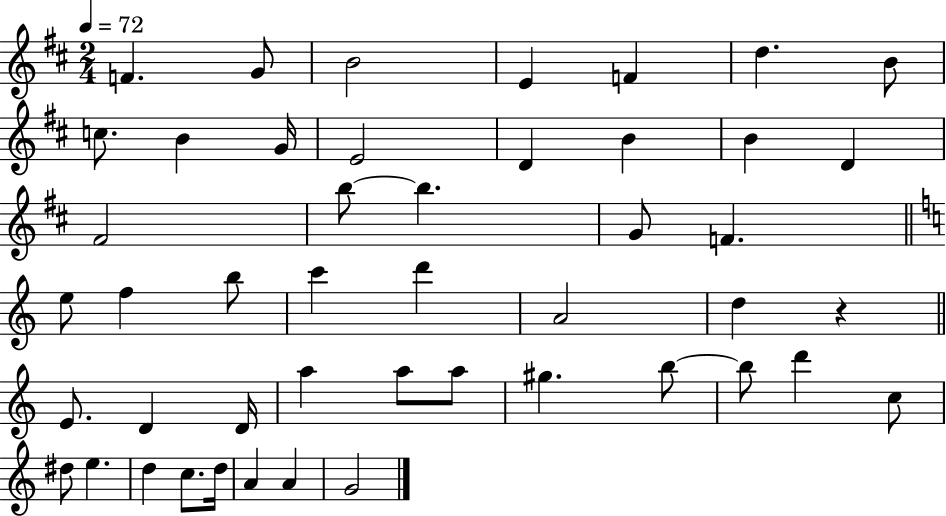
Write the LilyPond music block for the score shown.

{
  \clef treble
  \numericTimeSignature
  \time 2/4
  \key d \major
  \tempo 4 = 72
  f'4. g'8 | b'2 | e'4 f'4 | d''4. b'8 | \break c''8. b'4 g'16 | e'2 | d'4 b'4 | b'4 d'4 | \break fis'2 | b''8~ b''4. | g'8 f'4. | \bar "||" \break \key a \minor e''8 f''4 b''8 | c'''4 d'''4 | a'2 | d''4 r4 | \break \bar "||" \break \key c \major e'8. d'4 d'16 | a''4 a''8 a''8 | gis''4. b''8~ | b''8 d'''4 c''8 | \break dis''8 e''4. | d''4 c''8. d''16 | a'4 a'4 | g'2 | \break \bar "|."
}